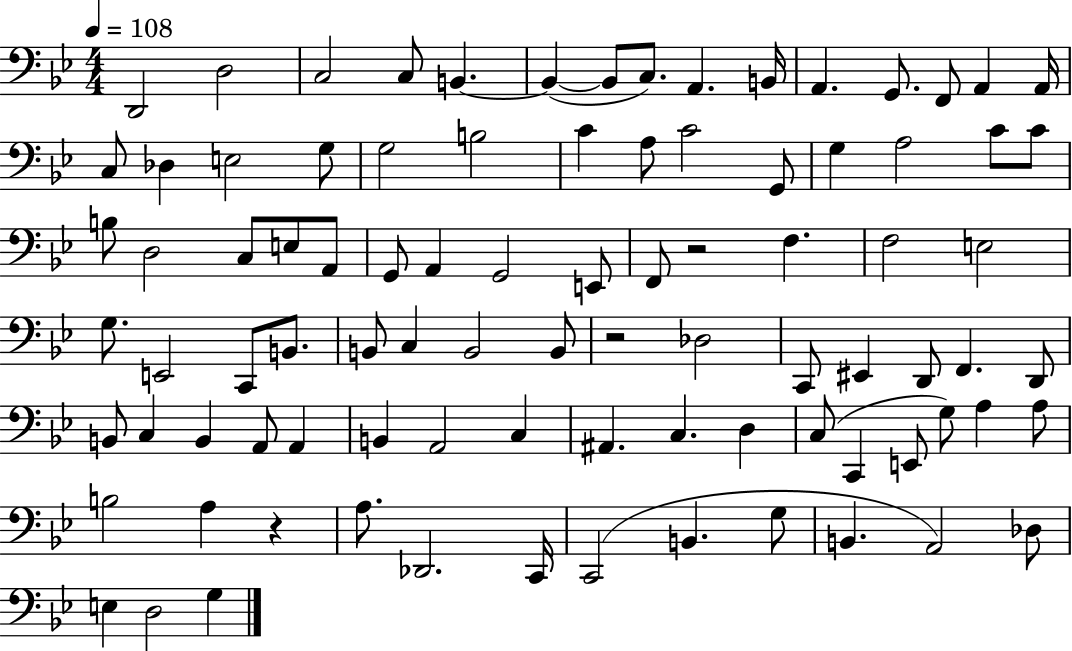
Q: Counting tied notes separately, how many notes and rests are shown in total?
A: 90